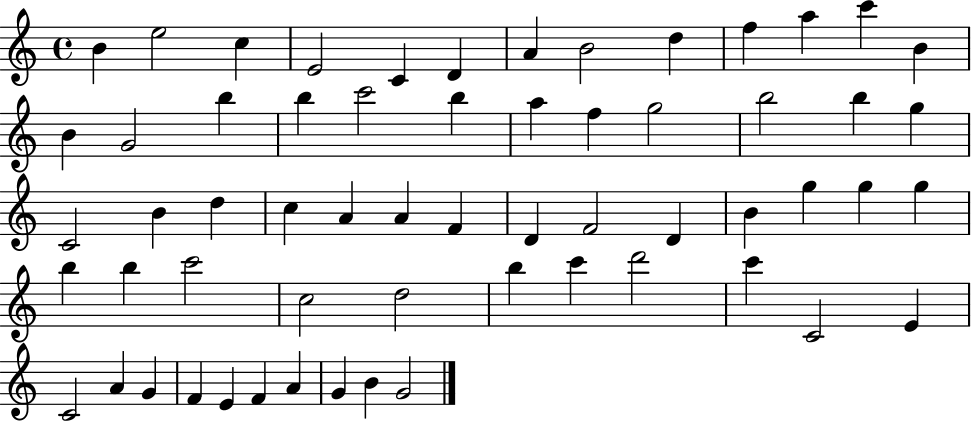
B4/q E5/h C5/q E4/h C4/q D4/q A4/q B4/h D5/q F5/q A5/q C6/q B4/q B4/q G4/h B5/q B5/q C6/h B5/q A5/q F5/q G5/h B5/h B5/q G5/q C4/h B4/q D5/q C5/q A4/q A4/q F4/q D4/q F4/h D4/q B4/q G5/q G5/q G5/q B5/q B5/q C6/h C5/h D5/h B5/q C6/q D6/h C6/q C4/h E4/q C4/h A4/q G4/q F4/q E4/q F4/q A4/q G4/q B4/q G4/h